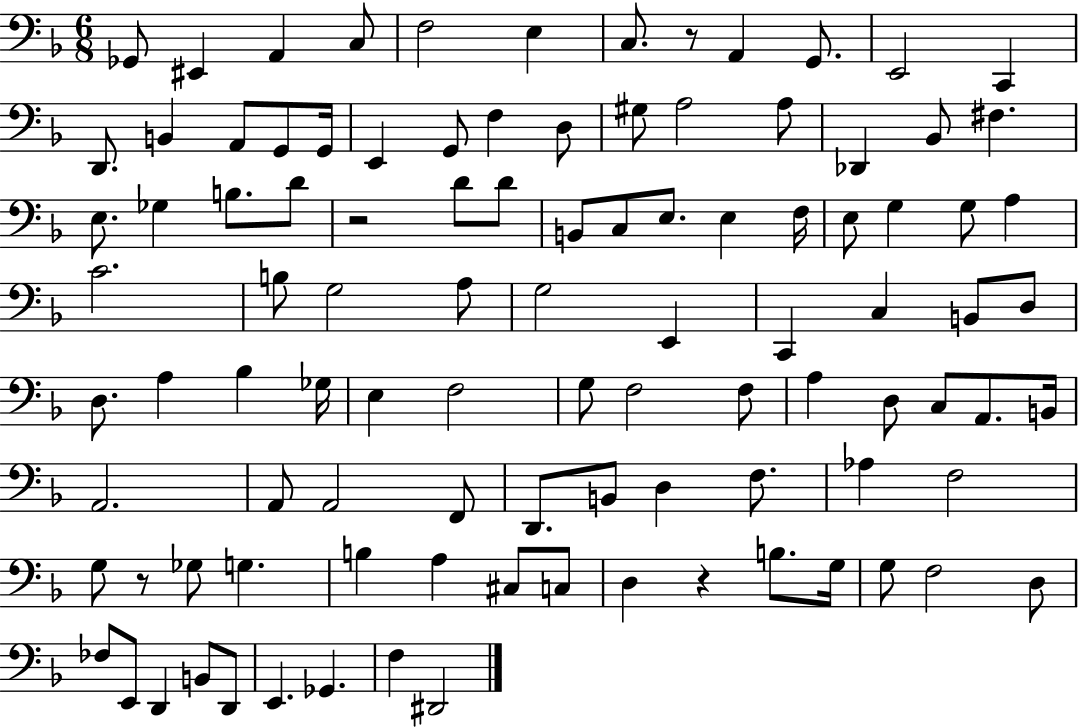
Gb2/e E#2/q A2/q C3/e F3/h E3/q C3/e. R/e A2/q G2/e. E2/h C2/q D2/e. B2/q A2/e G2/e G2/s E2/q G2/e F3/q D3/e G#3/e A3/h A3/e Db2/q Bb2/e F#3/q. E3/e. Gb3/q B3/e. D4/e R/h D4/e D4/e B2/e C3/e E3/e. E3/q F3/s E3/e G3/q G3/e A3/q C4/h. B3/e G3/h A3/e G3/h E2/q C2/q C3/q B2/e D3/e D3/e. A3/q Bb3/q Gb3/s E3/q F3/h G3/e F3/h F3/e A3/q D3/e C3/e A2/e. B2/s A2/h. A2/e A2/h F2/e D2/e. B2/e D3/q F3/e. Ab3/q F3/h G3/e R/e Gb3/e G3/q. B3/q A3/q C#3/e C3/e D3/q R/q B3/e. G3/s G3/e F3/h D3/e Fb3/e E2/e D2/q B2/e D2/e E2/q. Gb2/q. F3/q D#2/h